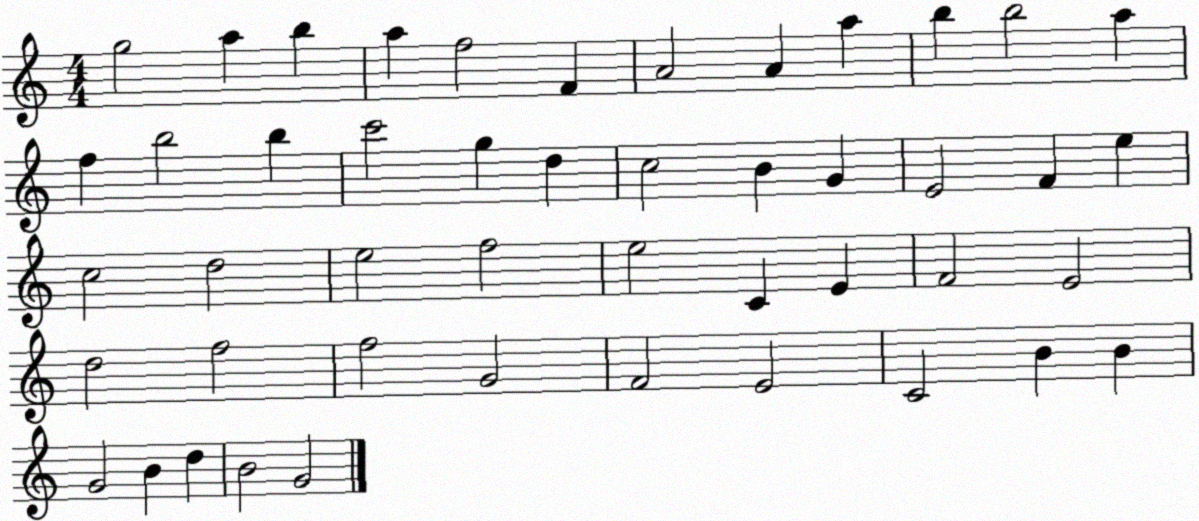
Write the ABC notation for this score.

X:1
T:
M:4/4
L:1/8
K:C
g4 a2 b2 | a2 f4 F2 | A4 A2 a2 | b2 b4 a2 |
f2 b4 b2 | c'4 g2 d2 | c4 B2 G2 | E4 F2 e2 |
c4 d4 | e4 f4 | e4 C2 E2 | F4 E4 |
d4 f4 | f4 G4 | F4 E4 | C4 B2 B2 |
G4 B2 d2 | B4 G4 |]